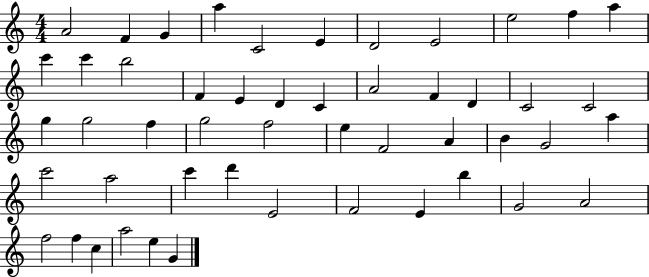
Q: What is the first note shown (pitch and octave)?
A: A4